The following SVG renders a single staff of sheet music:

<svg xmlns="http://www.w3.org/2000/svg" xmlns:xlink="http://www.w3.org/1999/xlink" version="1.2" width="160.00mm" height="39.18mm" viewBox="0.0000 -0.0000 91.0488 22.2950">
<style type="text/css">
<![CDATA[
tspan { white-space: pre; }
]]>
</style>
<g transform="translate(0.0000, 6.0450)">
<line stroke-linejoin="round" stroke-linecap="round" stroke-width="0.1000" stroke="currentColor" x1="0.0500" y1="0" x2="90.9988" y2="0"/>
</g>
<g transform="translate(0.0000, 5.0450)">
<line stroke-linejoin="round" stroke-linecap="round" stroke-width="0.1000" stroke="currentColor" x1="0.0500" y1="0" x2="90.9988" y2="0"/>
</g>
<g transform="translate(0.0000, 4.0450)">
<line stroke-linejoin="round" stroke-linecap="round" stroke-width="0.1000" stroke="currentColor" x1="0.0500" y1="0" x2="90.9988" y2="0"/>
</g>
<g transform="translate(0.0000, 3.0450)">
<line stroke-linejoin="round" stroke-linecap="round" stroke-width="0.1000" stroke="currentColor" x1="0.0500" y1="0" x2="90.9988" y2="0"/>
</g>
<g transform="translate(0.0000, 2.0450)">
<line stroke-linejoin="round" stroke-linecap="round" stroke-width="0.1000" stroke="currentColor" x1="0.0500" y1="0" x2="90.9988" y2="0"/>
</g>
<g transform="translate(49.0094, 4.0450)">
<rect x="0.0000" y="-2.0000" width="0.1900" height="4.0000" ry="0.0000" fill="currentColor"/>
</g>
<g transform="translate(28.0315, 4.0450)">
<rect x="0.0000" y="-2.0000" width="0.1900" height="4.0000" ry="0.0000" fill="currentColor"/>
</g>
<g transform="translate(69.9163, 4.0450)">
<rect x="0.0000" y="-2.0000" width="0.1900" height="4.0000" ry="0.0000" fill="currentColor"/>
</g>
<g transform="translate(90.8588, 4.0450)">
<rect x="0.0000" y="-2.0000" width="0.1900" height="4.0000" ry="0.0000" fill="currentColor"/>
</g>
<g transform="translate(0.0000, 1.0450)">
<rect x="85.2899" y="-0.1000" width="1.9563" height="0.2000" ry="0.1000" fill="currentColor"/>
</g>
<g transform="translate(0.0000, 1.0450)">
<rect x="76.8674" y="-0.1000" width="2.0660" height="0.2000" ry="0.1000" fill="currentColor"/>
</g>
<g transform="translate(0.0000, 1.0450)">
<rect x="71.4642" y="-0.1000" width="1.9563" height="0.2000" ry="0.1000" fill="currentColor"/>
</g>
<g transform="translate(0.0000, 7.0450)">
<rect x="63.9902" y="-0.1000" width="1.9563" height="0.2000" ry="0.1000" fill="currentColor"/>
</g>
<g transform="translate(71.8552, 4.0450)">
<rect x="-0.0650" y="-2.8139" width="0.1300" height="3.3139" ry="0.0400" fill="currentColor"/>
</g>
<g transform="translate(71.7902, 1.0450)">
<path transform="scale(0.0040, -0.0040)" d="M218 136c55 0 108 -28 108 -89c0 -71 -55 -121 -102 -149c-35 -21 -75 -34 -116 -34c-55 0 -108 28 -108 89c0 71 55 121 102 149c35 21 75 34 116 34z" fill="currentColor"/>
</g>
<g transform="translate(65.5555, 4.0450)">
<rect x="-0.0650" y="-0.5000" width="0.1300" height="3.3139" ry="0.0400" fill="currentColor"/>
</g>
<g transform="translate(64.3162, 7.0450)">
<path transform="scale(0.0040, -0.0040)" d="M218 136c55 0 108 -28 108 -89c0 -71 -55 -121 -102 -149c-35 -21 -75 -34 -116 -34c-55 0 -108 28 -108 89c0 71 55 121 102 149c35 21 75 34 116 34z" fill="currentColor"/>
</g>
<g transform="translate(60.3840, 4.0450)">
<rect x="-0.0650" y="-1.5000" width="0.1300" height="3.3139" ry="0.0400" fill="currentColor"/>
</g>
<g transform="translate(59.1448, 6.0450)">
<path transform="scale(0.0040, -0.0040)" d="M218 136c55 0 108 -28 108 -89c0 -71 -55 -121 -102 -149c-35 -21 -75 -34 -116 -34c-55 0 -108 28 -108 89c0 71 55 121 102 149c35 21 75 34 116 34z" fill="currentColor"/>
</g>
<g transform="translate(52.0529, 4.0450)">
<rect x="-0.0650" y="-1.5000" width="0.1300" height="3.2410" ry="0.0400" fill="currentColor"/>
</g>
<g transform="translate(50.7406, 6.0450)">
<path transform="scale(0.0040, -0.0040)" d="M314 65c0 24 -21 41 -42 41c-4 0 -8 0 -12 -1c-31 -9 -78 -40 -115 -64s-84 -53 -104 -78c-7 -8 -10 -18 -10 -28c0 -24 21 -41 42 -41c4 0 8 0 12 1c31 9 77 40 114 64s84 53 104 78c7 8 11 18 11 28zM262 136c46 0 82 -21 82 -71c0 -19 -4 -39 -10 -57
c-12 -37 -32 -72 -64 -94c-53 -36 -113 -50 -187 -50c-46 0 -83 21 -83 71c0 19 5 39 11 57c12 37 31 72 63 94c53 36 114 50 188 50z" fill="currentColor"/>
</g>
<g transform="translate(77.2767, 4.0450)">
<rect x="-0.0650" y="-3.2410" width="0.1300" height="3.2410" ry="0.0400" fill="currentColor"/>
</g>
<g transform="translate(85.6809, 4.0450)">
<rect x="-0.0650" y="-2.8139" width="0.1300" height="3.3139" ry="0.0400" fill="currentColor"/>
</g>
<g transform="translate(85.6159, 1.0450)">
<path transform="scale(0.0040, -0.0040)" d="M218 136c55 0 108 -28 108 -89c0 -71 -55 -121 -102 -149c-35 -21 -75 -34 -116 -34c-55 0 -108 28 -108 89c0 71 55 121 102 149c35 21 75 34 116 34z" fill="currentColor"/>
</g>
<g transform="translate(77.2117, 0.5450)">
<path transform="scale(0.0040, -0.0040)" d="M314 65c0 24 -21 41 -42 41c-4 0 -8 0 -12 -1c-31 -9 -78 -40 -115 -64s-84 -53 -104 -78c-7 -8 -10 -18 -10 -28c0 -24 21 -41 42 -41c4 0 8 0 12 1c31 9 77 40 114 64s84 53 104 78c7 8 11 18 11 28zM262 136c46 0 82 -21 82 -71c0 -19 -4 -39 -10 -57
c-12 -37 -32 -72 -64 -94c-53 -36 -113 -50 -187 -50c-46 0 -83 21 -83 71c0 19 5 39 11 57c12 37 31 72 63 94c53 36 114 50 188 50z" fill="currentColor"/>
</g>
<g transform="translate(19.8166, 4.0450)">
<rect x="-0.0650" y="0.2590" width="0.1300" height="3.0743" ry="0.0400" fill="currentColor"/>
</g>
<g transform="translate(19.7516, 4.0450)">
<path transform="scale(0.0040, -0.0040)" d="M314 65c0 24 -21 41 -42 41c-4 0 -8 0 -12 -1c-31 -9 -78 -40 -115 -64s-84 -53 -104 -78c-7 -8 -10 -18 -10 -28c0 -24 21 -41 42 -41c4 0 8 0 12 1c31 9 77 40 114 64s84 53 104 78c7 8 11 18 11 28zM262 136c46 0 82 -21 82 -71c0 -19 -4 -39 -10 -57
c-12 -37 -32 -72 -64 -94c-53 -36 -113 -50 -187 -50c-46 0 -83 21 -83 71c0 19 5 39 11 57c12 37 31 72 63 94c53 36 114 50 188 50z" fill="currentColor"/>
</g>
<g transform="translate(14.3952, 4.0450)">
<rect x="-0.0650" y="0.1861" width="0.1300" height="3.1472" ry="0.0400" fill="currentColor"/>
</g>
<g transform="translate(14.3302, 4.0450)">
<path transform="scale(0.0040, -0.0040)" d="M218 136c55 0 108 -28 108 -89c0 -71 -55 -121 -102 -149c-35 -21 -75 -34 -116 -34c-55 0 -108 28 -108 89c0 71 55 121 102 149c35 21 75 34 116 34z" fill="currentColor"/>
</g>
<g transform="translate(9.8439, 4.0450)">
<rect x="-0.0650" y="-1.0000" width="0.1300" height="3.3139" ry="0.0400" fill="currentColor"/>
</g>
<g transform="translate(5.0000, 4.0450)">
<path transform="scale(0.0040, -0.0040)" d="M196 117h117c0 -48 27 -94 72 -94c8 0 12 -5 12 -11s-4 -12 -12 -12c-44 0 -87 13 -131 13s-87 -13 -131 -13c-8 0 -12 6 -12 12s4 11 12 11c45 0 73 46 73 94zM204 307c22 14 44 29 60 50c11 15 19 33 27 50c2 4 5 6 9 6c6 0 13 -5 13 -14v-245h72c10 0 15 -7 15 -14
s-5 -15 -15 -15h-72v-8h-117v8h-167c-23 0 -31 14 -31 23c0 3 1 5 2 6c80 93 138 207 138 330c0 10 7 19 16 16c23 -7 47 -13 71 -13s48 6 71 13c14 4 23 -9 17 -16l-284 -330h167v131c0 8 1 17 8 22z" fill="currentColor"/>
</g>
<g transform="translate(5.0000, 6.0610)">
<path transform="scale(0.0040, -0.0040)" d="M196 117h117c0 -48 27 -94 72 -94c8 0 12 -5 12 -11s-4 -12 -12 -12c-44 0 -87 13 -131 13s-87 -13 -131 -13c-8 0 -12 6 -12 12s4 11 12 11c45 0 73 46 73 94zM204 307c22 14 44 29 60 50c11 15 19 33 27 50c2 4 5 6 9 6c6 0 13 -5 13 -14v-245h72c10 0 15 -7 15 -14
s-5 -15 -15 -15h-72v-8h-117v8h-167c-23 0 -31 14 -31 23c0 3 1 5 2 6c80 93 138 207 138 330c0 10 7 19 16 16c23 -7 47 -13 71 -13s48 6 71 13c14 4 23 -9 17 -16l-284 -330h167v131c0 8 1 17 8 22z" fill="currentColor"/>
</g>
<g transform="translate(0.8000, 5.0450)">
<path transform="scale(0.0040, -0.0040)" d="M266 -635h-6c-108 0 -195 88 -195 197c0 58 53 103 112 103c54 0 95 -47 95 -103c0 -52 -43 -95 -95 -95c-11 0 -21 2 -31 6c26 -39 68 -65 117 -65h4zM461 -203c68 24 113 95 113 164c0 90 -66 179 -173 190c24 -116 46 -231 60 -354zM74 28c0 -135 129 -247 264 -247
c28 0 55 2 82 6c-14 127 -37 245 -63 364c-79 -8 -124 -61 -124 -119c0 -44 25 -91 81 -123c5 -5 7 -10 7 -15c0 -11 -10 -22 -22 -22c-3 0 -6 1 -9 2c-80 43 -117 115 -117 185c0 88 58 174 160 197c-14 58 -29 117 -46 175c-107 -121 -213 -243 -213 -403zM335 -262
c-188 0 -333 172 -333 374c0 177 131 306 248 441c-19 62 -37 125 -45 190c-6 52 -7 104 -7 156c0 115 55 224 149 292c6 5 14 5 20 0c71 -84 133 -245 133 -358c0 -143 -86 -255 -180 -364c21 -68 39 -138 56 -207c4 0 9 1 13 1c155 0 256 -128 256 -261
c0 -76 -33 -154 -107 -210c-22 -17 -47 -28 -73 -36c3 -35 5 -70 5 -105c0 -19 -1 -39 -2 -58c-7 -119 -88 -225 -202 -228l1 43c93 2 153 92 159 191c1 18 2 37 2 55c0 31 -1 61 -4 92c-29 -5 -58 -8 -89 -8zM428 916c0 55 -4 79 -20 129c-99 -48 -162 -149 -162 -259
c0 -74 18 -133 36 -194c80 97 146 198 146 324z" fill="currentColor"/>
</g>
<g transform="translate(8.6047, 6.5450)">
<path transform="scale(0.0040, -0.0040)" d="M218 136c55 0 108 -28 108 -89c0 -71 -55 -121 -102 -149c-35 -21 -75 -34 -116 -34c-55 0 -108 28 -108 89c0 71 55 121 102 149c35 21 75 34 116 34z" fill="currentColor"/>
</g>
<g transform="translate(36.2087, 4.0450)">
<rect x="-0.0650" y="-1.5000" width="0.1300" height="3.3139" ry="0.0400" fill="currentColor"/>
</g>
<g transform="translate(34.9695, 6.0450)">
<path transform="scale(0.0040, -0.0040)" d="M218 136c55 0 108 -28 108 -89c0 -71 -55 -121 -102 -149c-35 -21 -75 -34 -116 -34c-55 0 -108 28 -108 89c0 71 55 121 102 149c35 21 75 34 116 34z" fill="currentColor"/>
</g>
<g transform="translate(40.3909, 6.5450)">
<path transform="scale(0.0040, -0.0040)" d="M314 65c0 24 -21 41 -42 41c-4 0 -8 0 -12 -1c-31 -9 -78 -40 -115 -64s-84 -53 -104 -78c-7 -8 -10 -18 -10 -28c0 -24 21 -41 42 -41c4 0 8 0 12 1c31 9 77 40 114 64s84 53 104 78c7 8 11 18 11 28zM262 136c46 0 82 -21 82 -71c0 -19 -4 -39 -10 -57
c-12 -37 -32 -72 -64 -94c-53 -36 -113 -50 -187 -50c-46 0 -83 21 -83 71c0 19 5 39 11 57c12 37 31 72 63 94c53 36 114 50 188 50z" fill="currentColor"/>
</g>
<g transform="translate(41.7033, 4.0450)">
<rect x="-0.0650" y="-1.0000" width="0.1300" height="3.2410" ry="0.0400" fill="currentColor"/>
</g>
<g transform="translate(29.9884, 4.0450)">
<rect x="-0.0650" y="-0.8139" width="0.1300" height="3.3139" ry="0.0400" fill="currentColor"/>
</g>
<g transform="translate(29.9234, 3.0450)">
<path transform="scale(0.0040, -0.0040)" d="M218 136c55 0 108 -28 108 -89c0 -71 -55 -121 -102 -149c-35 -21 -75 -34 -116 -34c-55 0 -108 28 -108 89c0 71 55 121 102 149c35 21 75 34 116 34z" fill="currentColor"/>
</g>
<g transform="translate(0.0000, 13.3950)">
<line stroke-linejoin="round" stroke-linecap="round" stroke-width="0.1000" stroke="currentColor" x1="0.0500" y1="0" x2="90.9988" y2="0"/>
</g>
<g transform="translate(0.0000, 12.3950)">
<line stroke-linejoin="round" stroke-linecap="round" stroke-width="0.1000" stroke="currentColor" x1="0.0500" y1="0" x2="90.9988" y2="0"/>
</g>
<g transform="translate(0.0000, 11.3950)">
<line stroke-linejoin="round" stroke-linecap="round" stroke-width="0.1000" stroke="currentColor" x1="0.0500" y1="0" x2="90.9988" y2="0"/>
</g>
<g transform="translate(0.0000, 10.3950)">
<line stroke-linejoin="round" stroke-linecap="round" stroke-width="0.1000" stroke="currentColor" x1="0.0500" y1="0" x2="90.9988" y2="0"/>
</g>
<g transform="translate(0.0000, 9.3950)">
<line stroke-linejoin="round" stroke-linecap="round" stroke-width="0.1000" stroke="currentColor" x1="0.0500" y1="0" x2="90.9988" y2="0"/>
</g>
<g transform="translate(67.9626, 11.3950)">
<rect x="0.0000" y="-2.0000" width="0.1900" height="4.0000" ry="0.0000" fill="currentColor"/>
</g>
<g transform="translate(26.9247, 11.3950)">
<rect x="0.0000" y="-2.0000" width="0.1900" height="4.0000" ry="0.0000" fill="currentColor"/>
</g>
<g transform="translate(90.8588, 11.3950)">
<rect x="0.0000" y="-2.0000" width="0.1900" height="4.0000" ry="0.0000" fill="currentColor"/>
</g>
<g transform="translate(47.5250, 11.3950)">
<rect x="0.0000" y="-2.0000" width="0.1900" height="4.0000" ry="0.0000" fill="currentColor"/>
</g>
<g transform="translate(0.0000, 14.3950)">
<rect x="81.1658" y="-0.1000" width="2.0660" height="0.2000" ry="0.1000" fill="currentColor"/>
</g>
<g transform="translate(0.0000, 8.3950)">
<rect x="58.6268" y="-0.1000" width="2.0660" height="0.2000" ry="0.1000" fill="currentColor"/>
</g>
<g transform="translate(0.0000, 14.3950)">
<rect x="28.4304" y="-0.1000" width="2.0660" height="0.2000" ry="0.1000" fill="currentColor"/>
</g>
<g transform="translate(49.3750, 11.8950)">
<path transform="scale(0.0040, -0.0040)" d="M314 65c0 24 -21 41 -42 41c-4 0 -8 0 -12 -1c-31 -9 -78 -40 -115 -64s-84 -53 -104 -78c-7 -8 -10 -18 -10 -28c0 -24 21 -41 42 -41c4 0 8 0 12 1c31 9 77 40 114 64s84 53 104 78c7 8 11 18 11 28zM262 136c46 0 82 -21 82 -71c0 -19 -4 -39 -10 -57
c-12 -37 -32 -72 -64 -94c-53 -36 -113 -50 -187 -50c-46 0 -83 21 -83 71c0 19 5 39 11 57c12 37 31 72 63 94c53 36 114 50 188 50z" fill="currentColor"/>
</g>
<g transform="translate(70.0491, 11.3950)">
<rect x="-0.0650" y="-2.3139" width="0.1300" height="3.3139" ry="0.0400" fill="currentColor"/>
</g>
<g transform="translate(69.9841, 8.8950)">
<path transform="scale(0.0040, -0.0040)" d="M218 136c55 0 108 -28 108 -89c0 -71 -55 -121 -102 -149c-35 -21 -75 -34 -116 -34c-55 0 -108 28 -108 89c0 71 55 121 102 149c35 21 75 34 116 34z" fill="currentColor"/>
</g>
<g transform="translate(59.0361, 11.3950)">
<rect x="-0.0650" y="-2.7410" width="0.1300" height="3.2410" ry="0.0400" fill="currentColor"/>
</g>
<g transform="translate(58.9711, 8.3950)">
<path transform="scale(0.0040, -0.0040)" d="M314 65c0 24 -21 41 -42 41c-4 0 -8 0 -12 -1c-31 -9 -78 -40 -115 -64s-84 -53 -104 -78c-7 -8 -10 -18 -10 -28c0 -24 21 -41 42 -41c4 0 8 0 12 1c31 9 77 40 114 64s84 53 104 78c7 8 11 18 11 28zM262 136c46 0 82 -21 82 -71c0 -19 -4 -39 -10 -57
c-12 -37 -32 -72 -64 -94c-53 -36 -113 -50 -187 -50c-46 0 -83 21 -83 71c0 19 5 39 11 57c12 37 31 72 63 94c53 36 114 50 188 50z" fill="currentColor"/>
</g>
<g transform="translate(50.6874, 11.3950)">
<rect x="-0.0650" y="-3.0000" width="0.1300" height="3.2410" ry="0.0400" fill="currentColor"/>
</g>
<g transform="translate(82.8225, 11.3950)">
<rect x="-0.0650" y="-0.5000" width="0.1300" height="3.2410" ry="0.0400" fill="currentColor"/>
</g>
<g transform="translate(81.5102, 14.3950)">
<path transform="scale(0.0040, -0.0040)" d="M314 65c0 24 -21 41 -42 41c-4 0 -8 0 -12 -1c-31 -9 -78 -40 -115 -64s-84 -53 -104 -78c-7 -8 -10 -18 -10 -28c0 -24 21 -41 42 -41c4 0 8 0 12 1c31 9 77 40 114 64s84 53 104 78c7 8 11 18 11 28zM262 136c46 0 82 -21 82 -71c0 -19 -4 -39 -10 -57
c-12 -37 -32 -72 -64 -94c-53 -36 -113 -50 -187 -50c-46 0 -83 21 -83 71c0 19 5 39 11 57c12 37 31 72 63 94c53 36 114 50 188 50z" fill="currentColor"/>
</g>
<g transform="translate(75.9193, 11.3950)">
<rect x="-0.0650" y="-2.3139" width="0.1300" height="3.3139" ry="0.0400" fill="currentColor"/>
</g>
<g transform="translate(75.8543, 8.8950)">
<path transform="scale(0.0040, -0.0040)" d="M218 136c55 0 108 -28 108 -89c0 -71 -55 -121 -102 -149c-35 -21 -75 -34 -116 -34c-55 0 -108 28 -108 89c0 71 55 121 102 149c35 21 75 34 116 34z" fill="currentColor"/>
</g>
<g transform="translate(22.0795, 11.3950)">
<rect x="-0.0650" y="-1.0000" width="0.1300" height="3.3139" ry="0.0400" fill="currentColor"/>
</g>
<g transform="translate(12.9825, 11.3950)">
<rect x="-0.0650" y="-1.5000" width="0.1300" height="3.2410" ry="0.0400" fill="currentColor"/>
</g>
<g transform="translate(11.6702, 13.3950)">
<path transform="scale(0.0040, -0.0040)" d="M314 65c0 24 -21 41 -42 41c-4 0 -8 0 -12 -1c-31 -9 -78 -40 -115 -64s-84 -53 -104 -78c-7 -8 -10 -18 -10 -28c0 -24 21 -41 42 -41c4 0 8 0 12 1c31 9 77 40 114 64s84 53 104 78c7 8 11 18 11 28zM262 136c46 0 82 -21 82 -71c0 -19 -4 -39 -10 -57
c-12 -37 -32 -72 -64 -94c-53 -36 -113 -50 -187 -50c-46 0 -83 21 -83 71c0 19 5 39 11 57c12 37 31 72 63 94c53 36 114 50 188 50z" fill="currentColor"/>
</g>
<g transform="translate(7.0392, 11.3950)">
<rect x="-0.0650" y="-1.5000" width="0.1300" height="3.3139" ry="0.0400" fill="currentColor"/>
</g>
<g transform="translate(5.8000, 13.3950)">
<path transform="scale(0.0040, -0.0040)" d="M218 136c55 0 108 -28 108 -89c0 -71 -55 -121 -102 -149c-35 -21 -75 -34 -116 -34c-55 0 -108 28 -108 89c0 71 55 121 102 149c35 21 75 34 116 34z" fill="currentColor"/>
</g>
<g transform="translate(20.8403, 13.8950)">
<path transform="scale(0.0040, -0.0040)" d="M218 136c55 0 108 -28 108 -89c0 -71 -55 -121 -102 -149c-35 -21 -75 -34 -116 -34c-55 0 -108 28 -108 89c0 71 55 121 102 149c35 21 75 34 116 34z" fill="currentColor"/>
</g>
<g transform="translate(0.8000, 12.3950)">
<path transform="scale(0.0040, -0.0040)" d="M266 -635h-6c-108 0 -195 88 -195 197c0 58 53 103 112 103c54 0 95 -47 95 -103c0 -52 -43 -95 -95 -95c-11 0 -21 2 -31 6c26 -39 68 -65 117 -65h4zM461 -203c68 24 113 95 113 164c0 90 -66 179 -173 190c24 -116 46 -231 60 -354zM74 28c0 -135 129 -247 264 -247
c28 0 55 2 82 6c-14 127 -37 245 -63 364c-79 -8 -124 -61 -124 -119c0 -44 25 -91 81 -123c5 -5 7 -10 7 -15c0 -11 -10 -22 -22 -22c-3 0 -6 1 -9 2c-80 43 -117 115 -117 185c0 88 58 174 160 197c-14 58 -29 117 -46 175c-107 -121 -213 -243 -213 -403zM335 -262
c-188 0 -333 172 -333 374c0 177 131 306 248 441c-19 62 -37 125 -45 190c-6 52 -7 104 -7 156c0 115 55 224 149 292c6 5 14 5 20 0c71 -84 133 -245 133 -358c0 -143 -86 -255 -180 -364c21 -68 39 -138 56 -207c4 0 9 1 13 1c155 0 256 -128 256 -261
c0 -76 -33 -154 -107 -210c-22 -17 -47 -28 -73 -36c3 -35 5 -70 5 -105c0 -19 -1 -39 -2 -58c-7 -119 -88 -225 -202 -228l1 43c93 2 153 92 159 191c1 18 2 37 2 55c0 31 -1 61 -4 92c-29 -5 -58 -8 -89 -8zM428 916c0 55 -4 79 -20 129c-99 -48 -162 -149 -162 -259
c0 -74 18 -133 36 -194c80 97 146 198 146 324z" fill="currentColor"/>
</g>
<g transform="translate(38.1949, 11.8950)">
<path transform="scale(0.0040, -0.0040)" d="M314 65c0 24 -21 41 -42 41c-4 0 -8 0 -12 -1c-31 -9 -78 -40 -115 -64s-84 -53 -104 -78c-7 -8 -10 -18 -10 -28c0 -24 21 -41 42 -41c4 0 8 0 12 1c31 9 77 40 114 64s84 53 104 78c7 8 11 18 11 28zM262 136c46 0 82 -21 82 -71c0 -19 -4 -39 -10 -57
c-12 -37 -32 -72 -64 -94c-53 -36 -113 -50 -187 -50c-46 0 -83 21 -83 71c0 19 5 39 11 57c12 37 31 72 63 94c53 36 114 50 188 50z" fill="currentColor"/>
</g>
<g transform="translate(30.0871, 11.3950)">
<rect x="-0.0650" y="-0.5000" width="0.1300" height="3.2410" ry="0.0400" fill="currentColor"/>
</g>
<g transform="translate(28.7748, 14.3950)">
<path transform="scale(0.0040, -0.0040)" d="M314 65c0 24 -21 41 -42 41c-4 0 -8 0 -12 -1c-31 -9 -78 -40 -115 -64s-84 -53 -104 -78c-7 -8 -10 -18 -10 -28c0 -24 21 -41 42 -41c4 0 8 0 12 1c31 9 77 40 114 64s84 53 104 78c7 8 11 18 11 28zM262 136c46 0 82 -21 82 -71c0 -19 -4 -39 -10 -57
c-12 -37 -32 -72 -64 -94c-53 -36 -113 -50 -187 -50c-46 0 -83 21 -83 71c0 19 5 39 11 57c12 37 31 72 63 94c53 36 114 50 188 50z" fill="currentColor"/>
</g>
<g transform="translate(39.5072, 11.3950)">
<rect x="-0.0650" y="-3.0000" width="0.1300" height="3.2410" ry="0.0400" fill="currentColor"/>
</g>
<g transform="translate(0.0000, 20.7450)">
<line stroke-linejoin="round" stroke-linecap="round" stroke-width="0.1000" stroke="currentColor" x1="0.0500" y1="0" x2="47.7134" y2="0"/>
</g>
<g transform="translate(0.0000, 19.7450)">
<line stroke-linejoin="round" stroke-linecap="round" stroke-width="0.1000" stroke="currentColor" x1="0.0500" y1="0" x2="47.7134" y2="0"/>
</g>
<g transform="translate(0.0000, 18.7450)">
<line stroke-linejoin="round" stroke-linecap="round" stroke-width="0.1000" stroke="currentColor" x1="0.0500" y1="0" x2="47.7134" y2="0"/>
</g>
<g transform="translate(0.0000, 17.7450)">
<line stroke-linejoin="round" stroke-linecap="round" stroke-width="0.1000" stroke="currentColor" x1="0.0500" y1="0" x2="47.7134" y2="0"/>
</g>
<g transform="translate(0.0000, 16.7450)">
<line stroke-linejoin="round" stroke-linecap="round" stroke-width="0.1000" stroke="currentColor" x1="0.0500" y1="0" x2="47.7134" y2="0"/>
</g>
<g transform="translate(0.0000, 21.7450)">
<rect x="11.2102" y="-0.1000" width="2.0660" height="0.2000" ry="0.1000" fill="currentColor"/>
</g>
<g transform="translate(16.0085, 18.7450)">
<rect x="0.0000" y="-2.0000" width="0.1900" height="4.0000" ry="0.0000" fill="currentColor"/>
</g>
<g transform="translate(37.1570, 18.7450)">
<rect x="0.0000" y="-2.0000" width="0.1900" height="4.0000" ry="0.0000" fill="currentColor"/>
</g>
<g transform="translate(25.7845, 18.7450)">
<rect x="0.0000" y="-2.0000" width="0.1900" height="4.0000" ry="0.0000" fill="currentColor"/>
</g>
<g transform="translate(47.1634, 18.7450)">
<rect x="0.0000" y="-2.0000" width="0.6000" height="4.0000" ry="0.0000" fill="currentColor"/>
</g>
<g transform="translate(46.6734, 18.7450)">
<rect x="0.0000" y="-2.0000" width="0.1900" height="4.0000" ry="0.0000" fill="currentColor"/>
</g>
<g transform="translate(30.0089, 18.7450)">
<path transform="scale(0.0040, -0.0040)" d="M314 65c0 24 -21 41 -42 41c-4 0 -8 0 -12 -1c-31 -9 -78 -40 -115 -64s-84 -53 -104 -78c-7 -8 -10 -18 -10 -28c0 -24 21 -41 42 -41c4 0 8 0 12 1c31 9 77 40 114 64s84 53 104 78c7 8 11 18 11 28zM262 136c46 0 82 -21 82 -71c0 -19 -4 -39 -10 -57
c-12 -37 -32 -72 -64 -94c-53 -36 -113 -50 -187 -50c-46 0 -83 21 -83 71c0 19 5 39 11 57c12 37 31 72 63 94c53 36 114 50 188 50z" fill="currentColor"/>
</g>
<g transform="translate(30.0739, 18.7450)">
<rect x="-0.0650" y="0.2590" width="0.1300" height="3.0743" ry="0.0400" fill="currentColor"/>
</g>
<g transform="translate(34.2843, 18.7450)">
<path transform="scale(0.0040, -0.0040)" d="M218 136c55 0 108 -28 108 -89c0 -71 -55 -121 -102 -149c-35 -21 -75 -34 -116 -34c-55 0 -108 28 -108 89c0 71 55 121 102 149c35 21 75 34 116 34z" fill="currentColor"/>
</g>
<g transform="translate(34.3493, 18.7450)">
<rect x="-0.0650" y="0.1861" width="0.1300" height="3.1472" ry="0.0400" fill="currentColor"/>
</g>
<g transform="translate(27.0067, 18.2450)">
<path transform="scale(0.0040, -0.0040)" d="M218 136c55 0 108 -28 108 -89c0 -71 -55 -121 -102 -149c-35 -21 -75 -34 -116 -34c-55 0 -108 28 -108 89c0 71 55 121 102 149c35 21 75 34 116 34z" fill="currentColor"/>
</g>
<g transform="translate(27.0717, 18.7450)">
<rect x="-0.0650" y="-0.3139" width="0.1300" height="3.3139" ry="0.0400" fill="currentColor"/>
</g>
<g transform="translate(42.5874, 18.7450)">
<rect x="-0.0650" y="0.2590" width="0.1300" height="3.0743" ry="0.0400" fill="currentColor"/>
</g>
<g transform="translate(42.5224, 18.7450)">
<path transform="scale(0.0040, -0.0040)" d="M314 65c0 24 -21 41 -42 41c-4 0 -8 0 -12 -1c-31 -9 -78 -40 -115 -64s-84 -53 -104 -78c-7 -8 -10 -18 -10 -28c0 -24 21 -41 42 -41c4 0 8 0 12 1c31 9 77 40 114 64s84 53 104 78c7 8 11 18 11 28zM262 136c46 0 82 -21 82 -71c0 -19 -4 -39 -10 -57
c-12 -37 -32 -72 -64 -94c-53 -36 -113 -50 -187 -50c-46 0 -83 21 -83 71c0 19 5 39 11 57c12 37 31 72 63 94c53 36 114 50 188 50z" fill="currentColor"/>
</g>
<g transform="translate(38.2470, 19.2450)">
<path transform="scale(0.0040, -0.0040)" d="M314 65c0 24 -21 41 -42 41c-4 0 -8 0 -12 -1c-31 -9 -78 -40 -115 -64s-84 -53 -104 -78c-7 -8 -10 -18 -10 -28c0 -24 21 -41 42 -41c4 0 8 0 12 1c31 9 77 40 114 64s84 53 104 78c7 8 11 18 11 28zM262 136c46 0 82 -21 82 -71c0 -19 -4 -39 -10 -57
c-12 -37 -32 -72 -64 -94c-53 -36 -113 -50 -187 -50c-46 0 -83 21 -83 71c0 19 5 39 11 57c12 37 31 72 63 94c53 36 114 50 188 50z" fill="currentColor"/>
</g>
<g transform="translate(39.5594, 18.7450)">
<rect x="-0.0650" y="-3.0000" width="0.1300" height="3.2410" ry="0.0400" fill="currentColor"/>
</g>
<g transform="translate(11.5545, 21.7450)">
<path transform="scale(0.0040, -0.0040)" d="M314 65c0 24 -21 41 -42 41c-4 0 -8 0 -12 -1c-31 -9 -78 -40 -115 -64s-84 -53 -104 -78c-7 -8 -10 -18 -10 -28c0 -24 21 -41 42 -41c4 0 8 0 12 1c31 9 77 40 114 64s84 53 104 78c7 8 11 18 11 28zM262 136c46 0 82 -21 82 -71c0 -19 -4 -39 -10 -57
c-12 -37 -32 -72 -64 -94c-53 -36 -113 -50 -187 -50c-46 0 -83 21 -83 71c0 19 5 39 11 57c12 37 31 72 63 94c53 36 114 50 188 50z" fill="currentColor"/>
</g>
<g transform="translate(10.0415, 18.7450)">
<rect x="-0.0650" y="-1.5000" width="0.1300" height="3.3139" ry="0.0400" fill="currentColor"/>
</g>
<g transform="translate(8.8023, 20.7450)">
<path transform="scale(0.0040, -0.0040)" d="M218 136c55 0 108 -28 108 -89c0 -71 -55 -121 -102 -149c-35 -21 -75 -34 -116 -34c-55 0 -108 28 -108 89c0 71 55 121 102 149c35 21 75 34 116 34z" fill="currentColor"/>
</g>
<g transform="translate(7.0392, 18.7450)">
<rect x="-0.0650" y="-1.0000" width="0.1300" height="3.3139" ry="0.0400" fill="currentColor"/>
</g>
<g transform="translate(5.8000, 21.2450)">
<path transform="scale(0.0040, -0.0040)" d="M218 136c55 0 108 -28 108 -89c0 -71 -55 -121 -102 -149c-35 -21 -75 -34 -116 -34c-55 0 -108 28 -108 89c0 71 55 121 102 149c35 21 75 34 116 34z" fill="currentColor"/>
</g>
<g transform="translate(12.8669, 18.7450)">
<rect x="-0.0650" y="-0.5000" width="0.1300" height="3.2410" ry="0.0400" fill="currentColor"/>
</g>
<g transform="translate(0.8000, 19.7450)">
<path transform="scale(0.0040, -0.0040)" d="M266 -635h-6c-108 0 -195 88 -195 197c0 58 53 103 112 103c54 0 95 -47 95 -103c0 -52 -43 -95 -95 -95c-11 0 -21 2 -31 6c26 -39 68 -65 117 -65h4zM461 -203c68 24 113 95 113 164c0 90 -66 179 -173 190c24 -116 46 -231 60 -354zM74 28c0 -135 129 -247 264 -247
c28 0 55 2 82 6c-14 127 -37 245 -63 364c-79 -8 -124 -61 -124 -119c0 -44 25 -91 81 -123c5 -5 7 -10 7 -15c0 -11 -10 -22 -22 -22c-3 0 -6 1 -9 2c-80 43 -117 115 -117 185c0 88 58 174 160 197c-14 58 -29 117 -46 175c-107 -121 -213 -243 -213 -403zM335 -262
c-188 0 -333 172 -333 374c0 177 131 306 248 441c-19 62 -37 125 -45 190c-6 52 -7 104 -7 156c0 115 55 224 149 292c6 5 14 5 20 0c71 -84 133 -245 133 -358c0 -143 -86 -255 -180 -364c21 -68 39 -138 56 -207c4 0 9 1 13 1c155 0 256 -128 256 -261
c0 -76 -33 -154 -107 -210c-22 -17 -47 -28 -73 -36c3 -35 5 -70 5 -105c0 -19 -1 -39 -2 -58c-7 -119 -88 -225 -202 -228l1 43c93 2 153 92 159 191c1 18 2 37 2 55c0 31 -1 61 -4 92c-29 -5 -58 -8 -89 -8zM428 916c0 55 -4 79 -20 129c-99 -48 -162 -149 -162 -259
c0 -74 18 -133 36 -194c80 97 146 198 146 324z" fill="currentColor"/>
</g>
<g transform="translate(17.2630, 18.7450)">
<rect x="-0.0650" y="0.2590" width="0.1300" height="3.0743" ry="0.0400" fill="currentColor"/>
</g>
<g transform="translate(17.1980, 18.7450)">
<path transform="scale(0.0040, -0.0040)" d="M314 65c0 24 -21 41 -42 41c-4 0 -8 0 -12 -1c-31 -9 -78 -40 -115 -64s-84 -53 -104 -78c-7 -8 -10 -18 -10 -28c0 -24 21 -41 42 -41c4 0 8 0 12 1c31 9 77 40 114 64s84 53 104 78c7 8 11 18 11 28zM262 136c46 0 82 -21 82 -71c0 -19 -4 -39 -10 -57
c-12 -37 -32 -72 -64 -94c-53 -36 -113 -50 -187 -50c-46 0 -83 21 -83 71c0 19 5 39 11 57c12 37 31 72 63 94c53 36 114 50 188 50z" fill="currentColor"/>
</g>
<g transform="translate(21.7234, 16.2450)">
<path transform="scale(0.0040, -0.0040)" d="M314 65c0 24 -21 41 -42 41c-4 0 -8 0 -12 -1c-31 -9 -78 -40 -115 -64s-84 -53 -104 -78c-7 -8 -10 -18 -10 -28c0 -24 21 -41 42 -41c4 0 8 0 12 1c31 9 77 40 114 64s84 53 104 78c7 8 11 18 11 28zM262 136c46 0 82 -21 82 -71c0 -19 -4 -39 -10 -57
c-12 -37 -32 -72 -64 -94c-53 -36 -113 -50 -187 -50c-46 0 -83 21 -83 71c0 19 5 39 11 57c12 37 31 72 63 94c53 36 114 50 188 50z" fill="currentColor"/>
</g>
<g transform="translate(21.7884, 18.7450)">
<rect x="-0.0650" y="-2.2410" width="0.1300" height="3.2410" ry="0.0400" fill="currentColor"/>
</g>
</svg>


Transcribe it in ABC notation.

X:1
T:
M:4/4
L:1/8
K:C
D2 B2 B4 | d2 E2 D4 | E4 E2 C2 | a2 b4 a2 |
E2 E4 D2 | C4 A4 | A4 a4 | g2 g2 C4 |
D2 E2 C4 | B4 g4 | c2 B4 B2 | A4 B4 |]